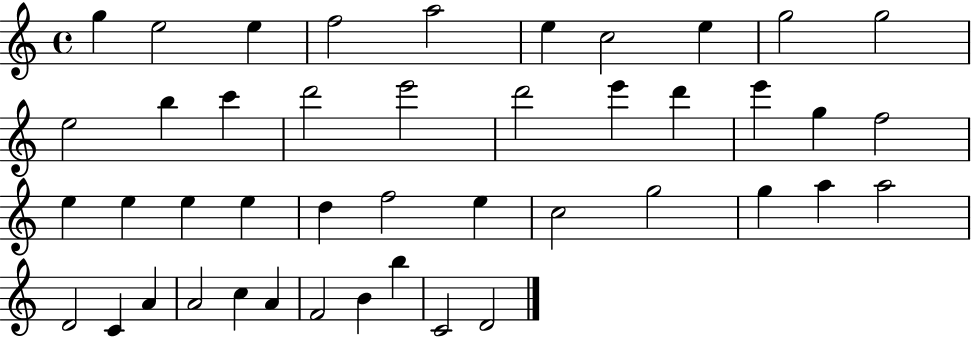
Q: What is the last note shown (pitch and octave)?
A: D4